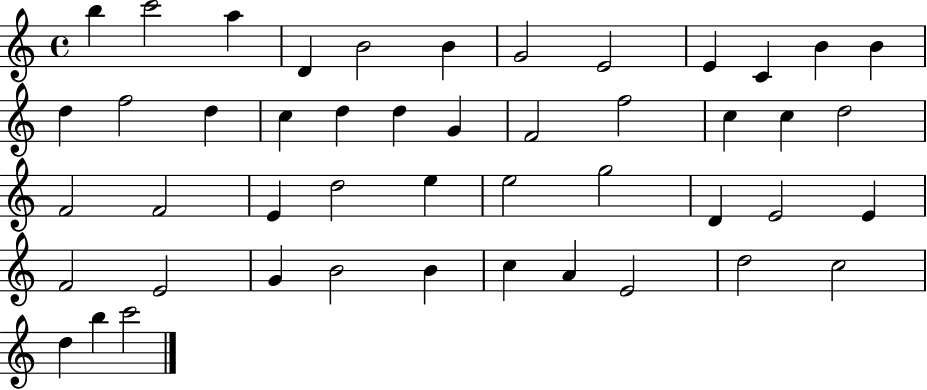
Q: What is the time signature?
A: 4/4